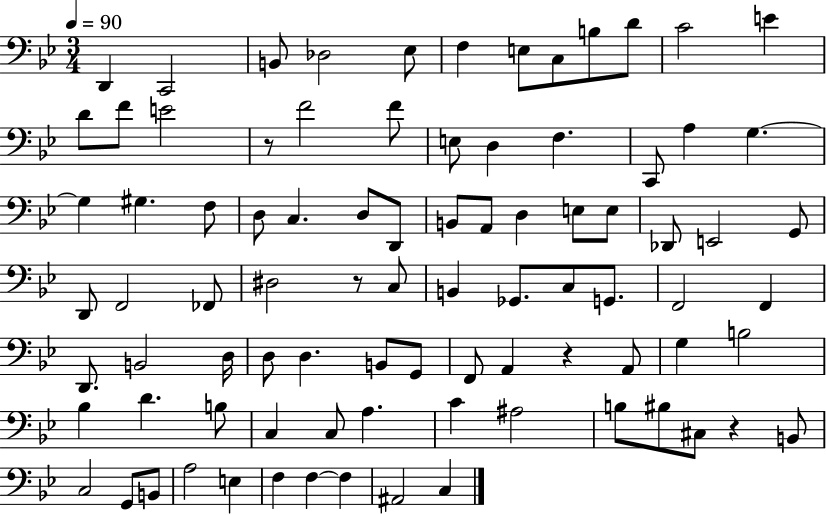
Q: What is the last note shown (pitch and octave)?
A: C3